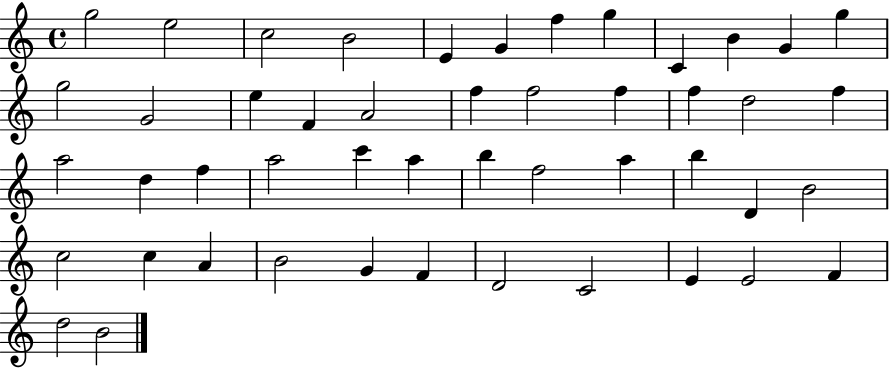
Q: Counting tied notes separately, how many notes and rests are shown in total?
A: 48